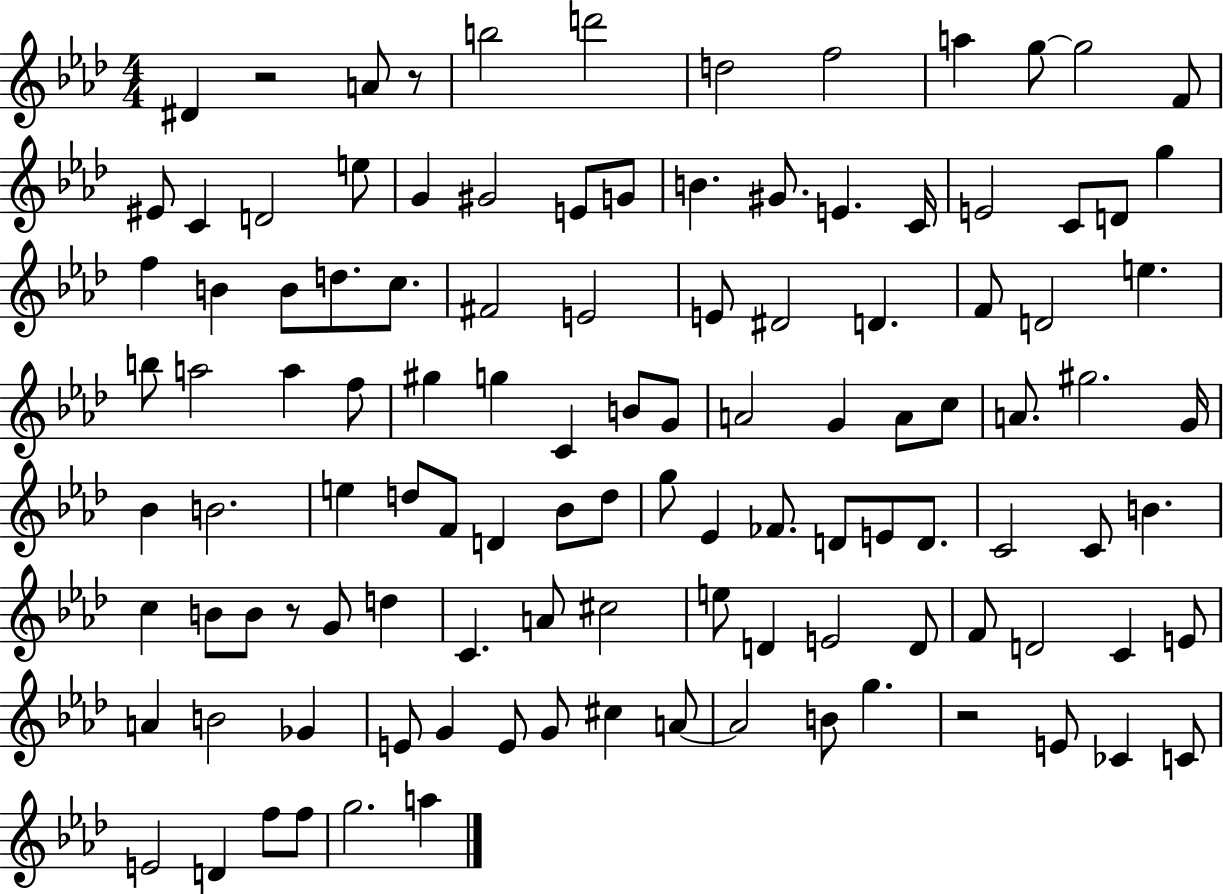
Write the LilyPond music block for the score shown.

{
  \clef treble
  \numericTimeSignature
  \time 4/4
  \key aes \major
  dis'4 r2 a'8 r8 | b''2 d'''2 | d''2 f''2 | a''4 g''8~ g''2 f'8 | \break eis'8 c'4 d'2 e''8 | g'4 gis'2 e'8 g'8 | b'4. gis'8. e'4. c'16 | e'2 c'8 d'8 g''4 | \break f''4 b'4 b'8 d''8. c''8. | fis'2 e'2 | e'8 dis'2 d'4. | f'8 d'2 e''4. | \break b''8 a''2 a''4 f''8 | gis''4 g''4 c'4 b'8 g'8 | a'2 g'4 a'8 c''8 | a'8. gis''2. g'16 | \break bes'4 b'2. | e''4 d''8 f'8 d'4 bes'8 d''8 | g''8 ees'4 fes'8. d'8 e'8 d'8. | c'2 c'8 b'4. | \break c''4 b'8 b'8 r8 g'8 d''4 | c'4. a'8 cis''2 | e''8 d'4 e'2 d'8 | f'8 d'2 c'4 e'8 | \break a'4 b'2 ges'4 | e'8 g'4 e'8 g'8 cis''4 a'8~ | a'2 b'8 g''4. | r2 e'8 ces'4 c'8 | \break e'2 d'4 f''8 f''8 | g''2. a''4 | \bar "|."
}